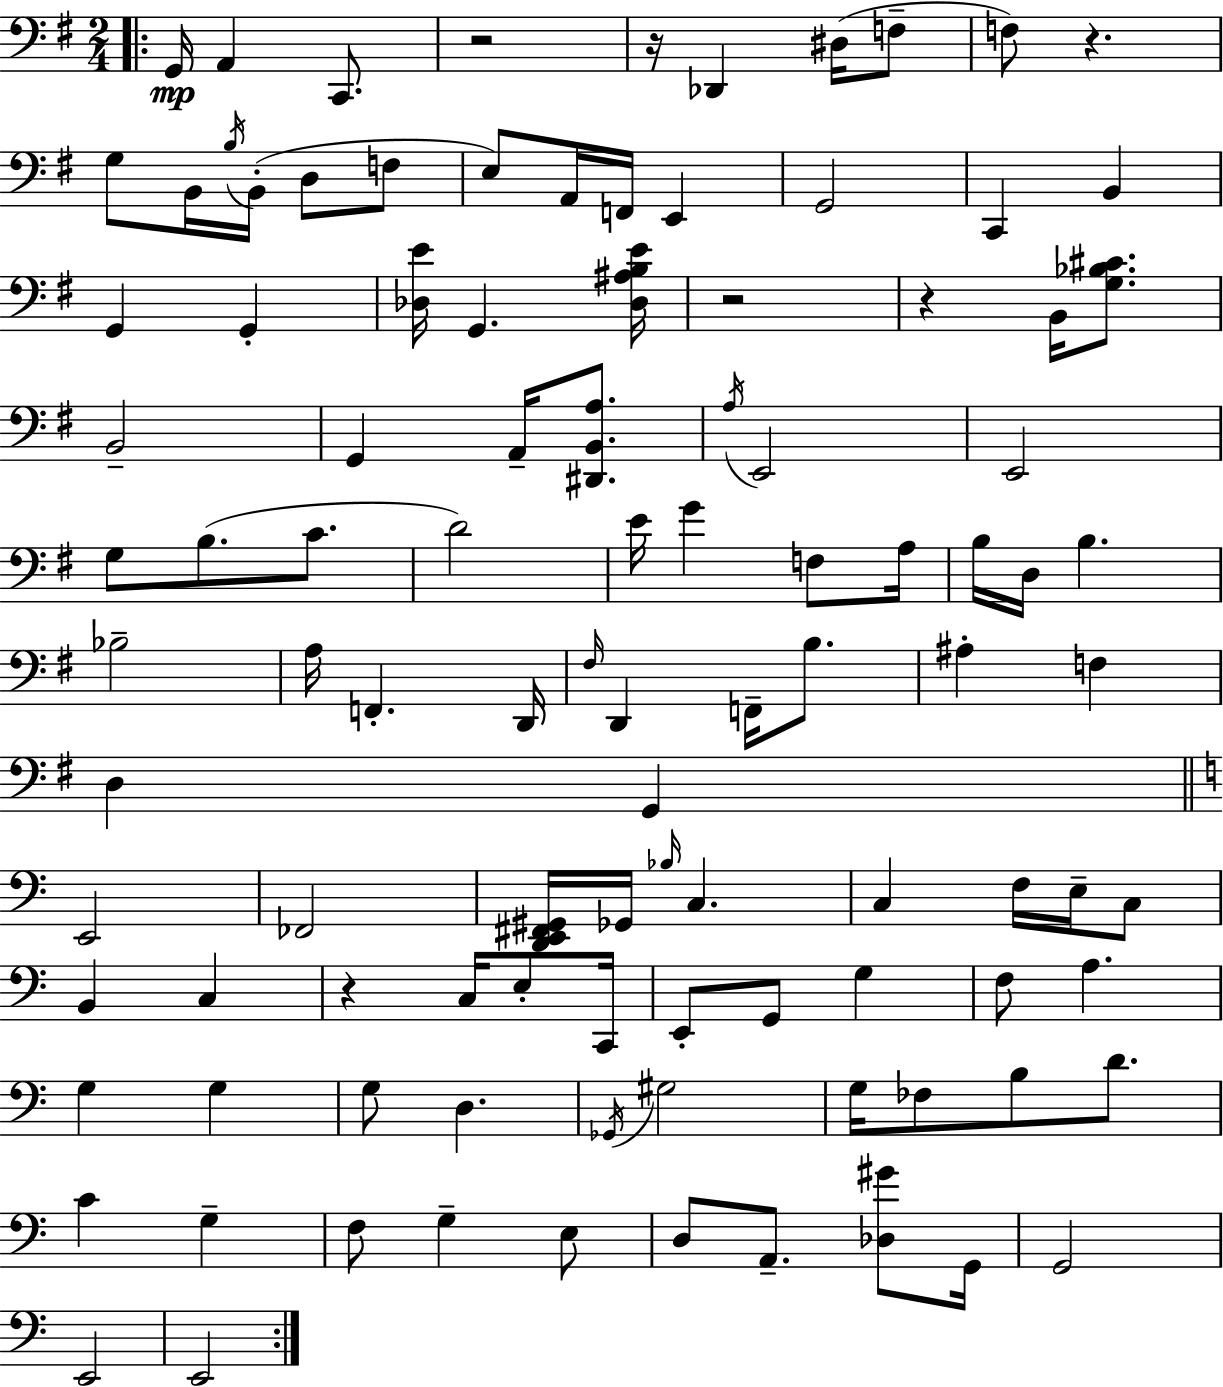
X:1
T:
M:2/4
L:1/8
K:G clef=bass
|: !mp!G,,/2 A,,2 C,,3/2 | z4 | z/2 _D,,2 (^D,/2 !tenuto!=F, | =F,) z3 |
G, B,,/2 {/B,/2} (.B,,/2 D, =F, | E,) A,,/2 =F,,/2 E,,2 | G,,4 | C,,2 B,,2 |
G,,2 .G,,2 | [_D,E]/2 G,,3 [_D,^A,B,E]/2 | z4 | z2 B,,/2 [G,_B,^C]3/2 |
!tenuto!B,,4 | G,,2 !tenuto!A,,/2 [^D,,B,,A,]3/2 | {/A,/2} E,,4 | E,,4 |
G, (B,3/2 C3/2 | D4) | E/2 G2 =F, A,/2 | B,/2 D,/2 B,3 |
!tenuto!_B,4 | A,/2 .=F,,3 D,,/2 | {F,/2} D,,2 !tenuto!=F,,/2 B,3/2 | .^A,2 =F,2 |
D,2 G,,2 ||
K:Am clef=bass
E,,4 | _F,,4 | [D,,E,,^F,,^G,,]/2 _G,,/2 {_B,/2} C,3 | C,2 F,/2 !tenuto!E,/2 C, |
B,,2 C,2 | z2 C,/2 .E, C,,/2 | .E,, G,, G,2 | F, A,3 |
G,2 G,2 | G, D,3 | {/_G,,/2} ^G,4 | G,/2 _F, B, D3/2 |
C2 !tenuto!G,2 | F, !tenuto!G,2 E, | D, !tenuto!A,,3/2 [_D,^G] =G,,/2 | G,,4 |
E,,4 | E,,4 :|